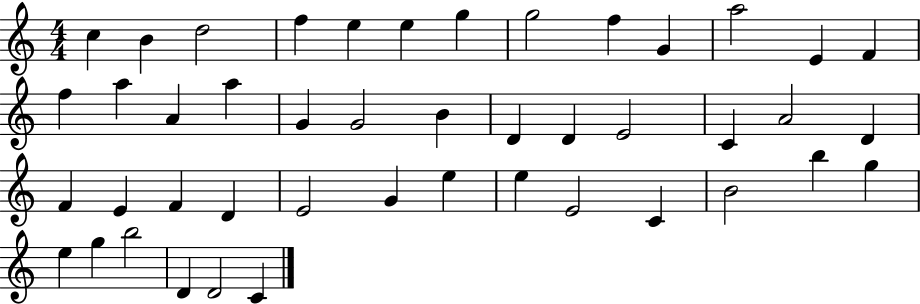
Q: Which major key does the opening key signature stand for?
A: C major